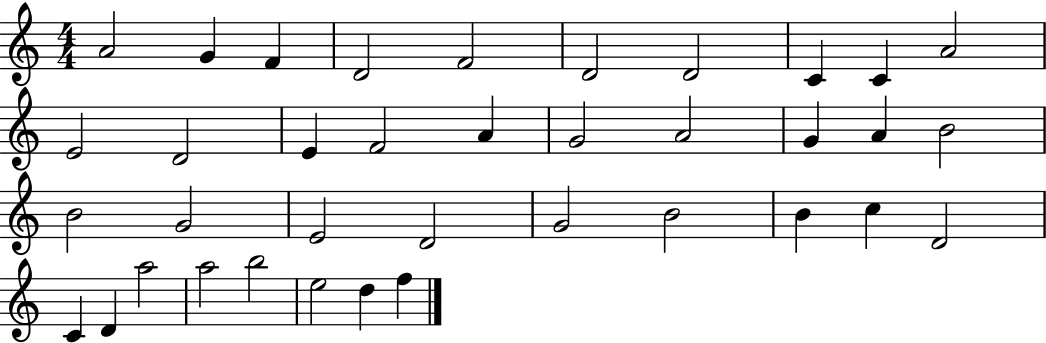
A4/h G4/q F4/q D4/h F4/h D4/h D4/h C4/q C4/q A4/h E4/h D4/h E4/q F4/h A4/q G4/h A4/h G4/q A4/q B4/h B4/h G4/h E4/h D4/h G4/h B4/h B4/q C5/q D4/h C4/q D4/q A5/h A5/h B5/h E5/h D5/q F5/q